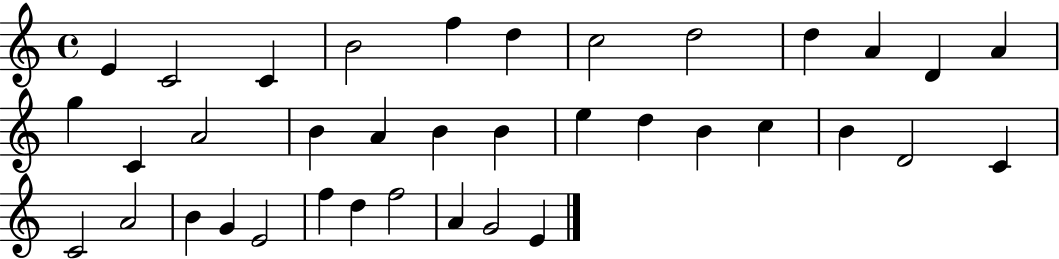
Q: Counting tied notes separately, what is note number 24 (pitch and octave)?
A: B4